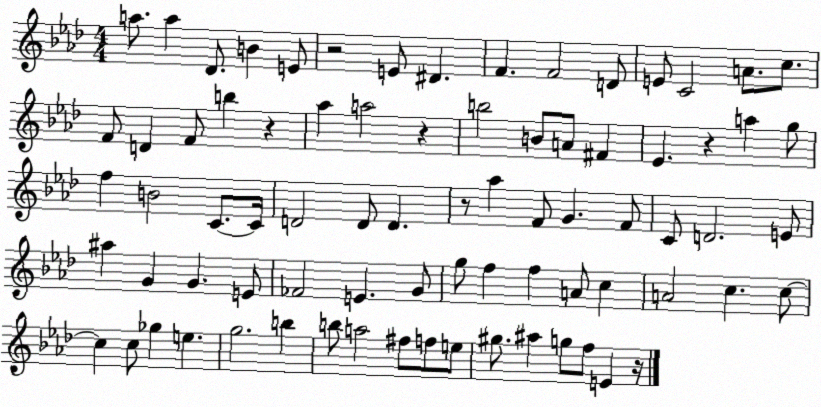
X:1
T:
M:4/4
L:1/8
K:Ab
=a3/2 =a2 D3/2 =B2 =E | z4 =E ^D3 | F3 F4 =D | =E C4 =A3/2 c3/2 |
F =D2 F =b2 z2 | a2 =a4 z2 | =b4 =B =A ^F2 | E3 z2 =a2 g |
f2 =B4 C3/2- C/2 | =D4 =D =D3 | z a2 F G3 F | C =D6 =E |
^a2 G2 G3 =E | _F4 =E3 G | g f2 f2 =A c2 | =A4 c3 c- |
c2 c _g2 =e3 | g6 =b2 | =b =a4 ^f =f =e | ^g3/2 ^a2 =g f =E2 z/2 |]